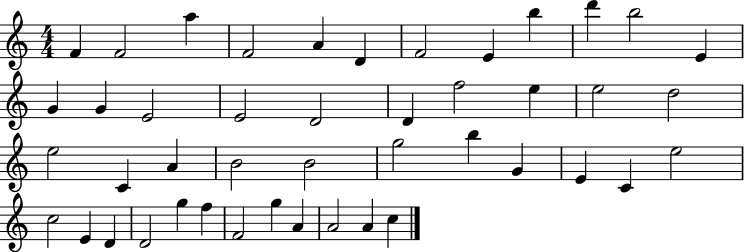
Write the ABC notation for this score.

X:1
T:
M:4/4
L:1/8
K:C
F2 F4 a2 | F4 A2 D2 | F4 E2 b2 | d'2 b4 E2 |
G2 G2 E4 | E4 D4 | D2 f4 e2 | e4 d4 |
e4 C2 A2 | B4 B4 | g4 b2 G2 | E2 C2 e4 |
c4 E2 D2 | D4 g2 f2 | F4 g2 A2 | A4 A2 c2 |]